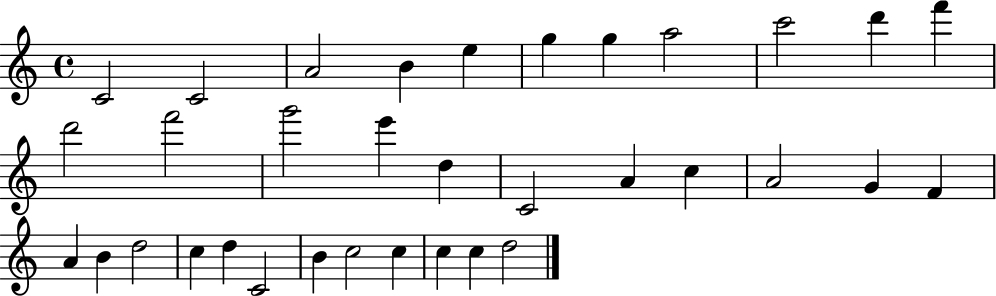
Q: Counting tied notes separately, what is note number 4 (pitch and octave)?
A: B4